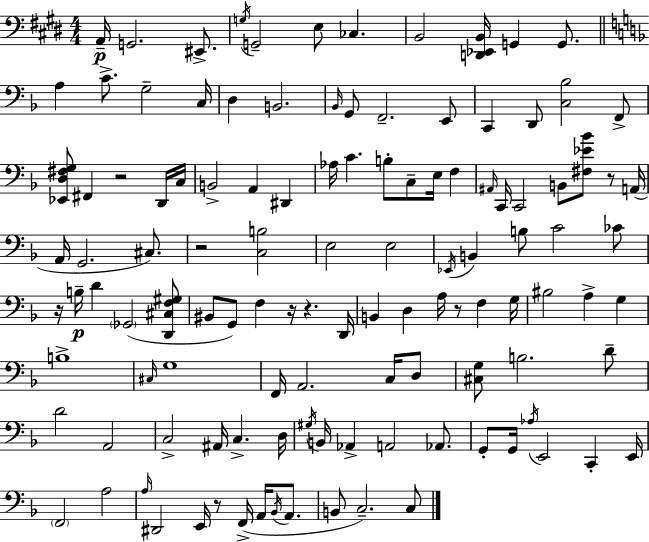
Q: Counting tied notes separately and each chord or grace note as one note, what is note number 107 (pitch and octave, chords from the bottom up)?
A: A2